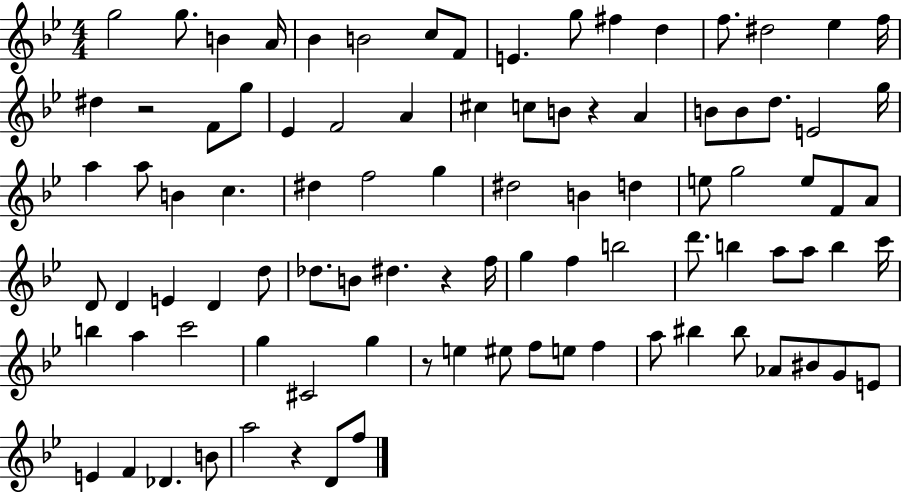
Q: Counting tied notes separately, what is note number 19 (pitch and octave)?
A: G5